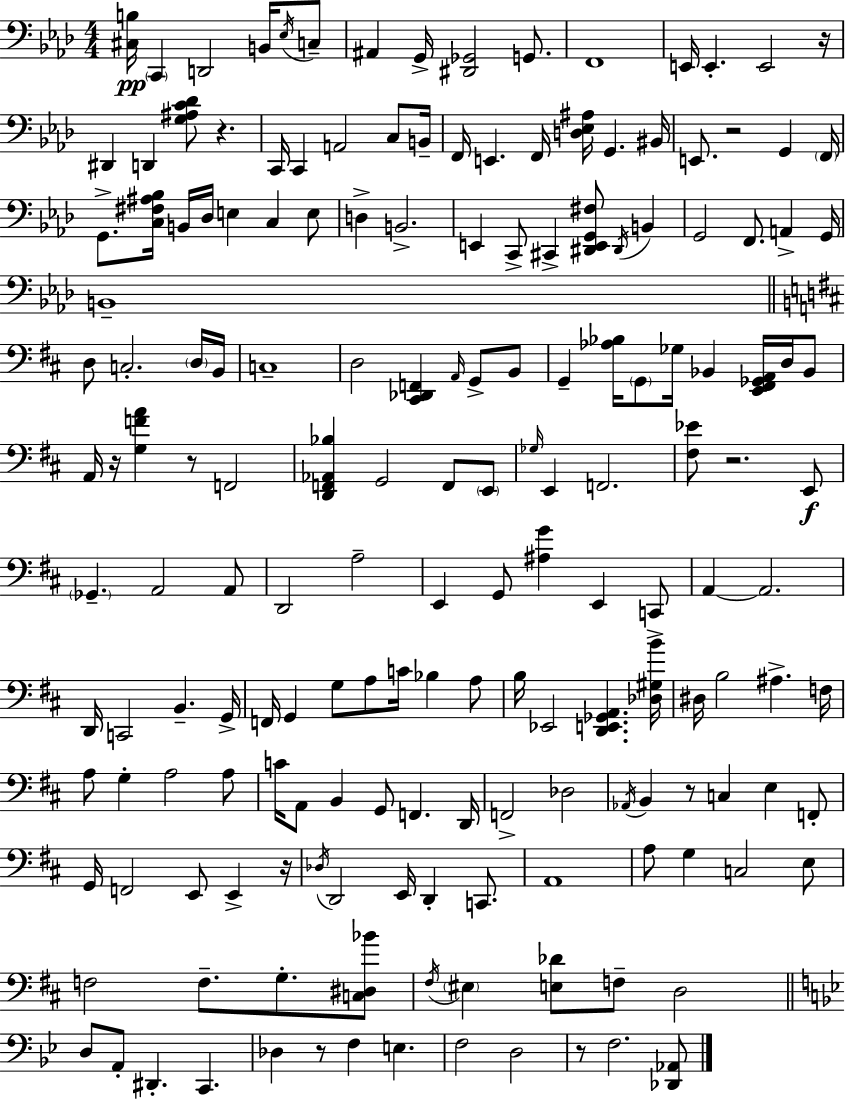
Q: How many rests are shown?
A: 10